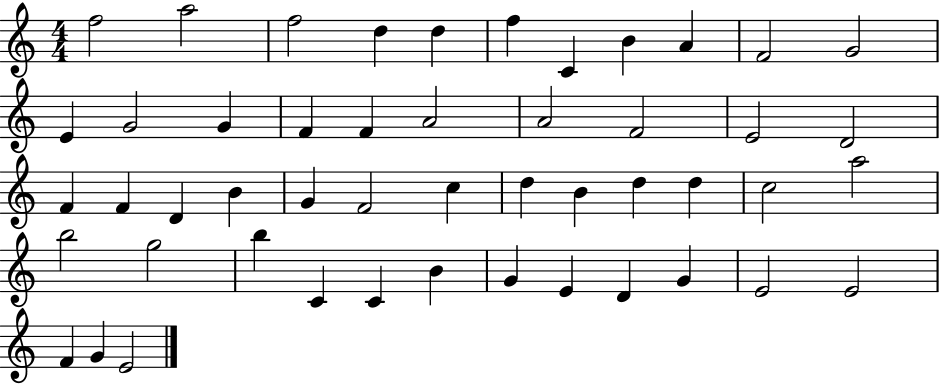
{
  \clef treble
  \numericTimeSignature
  \time 4/4
  \key c \major
  f''2 a''2 | f''2 d''4 d''4 | f''4 c'4 b'4 a'4 | f'2 g'2 | \break e'4 g'2 g'4 | f'4 f'4 a'2 | a'2 f'2 | e'2 d'2 | \break f'4 f'4 d'4 b'4 | g'4 f'2 c''4 | d''4 b'4 d''4 d''4 | c''2 a''2 | \break b''2 g''2 | b''4 c'4 c'4 b'4 | g'4 e'4 d'4 g'4 | e'2 e'2 | \break f'4 g'4 e'2 | \bar "|."
}